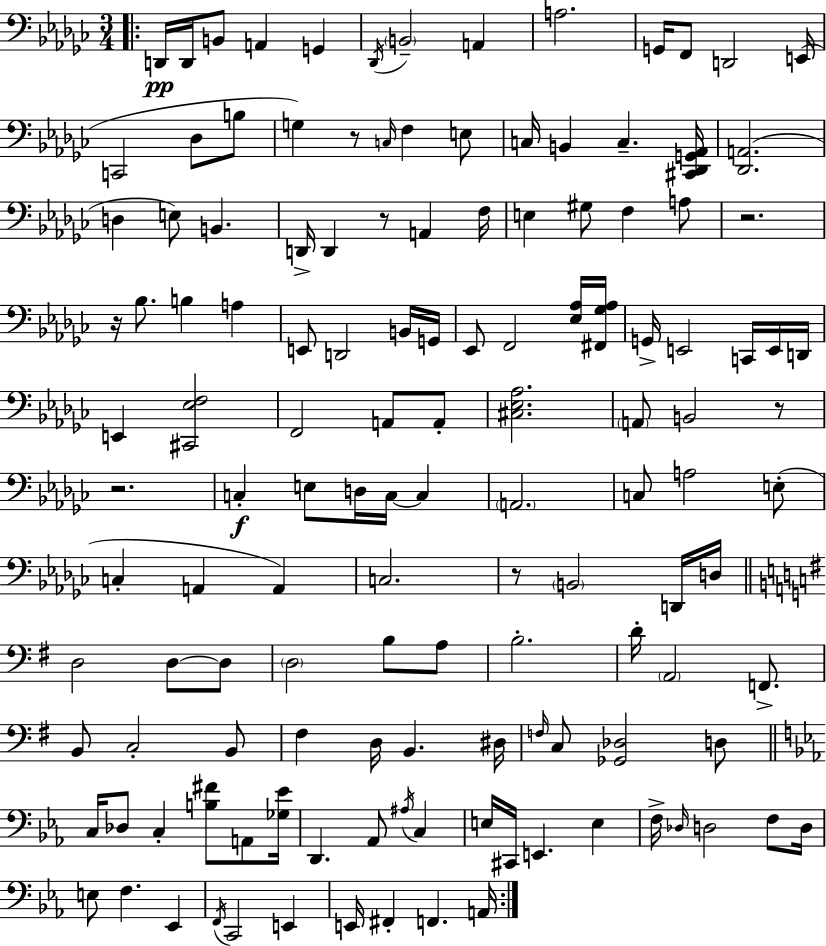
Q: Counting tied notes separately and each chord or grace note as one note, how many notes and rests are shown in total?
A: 133